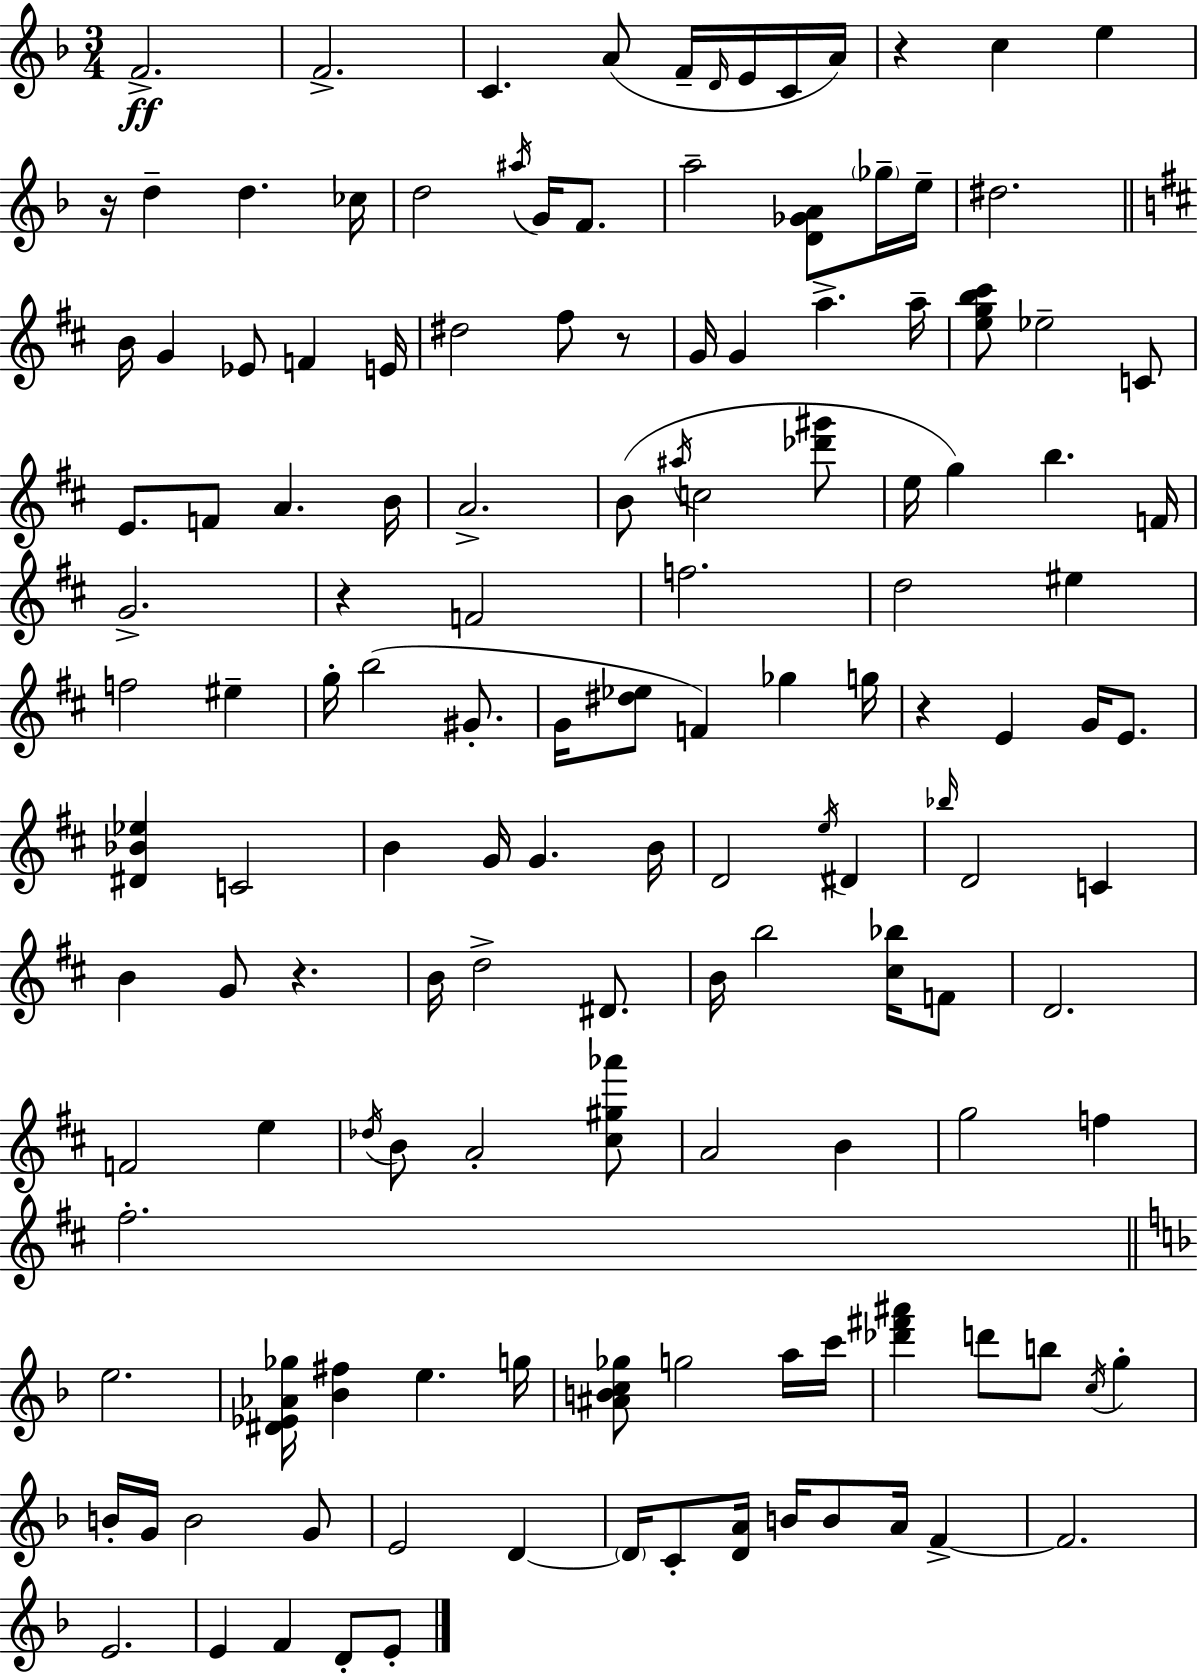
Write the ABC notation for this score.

X:1
T:
M:3/4
L:1/8
K:F
!ff!!accent!F6 | !accent!F6 | C3 (A !tenuto!F/2 {D/2} E/2 C/2 A/2) | z2 c2 e2 |
z/2 !tenuto!d2 d3 _c/2 | d4 {/^a/2} G/2 F3/2 | !tenuto!a4 [D_GA] !tenuto!_g/2 !tenuto!e/2 | ^d6 ||
K:D
B/2 G2 _E =F2 =E/2 | ^d4 f z | G/2 G2 !accent!a3 !tenuto!a/2 | [egbc'] !tenuto!_e4 =C |
E3/2 =F A3 B/2 | !accent!A6 | (B {/^a/2} =c4 [_d'^g'] | e/2 g2) b3 =F/2 |
!accent!G6 | z2 =F4 | =f6 | d4 ^e2 |
=f4 !tenuto!^e2 | .g/2 (b4 .^G3/2 | G/2 [^d_e] =F2) _g2 =g/2 | z2 E2 G/2 E3/2 |
[^D_B_e]2 =C4 | B2 G/2 G3 B/2 | D4 {/e/2} ^D2 | {_b/2} D4 =C2 |
B2 G z3 | B/2 !accent!d4 ^D3/2 | B/2 b4 [c_b]/2 =F | D6 |
=F4 e2 | {/_d/2} B .A4 [c^g_a'] | A4 B2 | g4 =f2 |
.f6 ||
K:F
e6 | [^D_E_A_g]/2 [B^f]2 =e3 =g/2 | [^A=Bc_g] =g4 =a/2 c'/2 | [_d'^f'^a']2 =d' =b {/c/2} .g2 |
.=B/2 G/2 =B4 G | E4 D2- | D/2 .C [DA]/2 =B/2 =B A/2 !accent!F2- | F6 |
E6 | E2 F2 .D .E |]